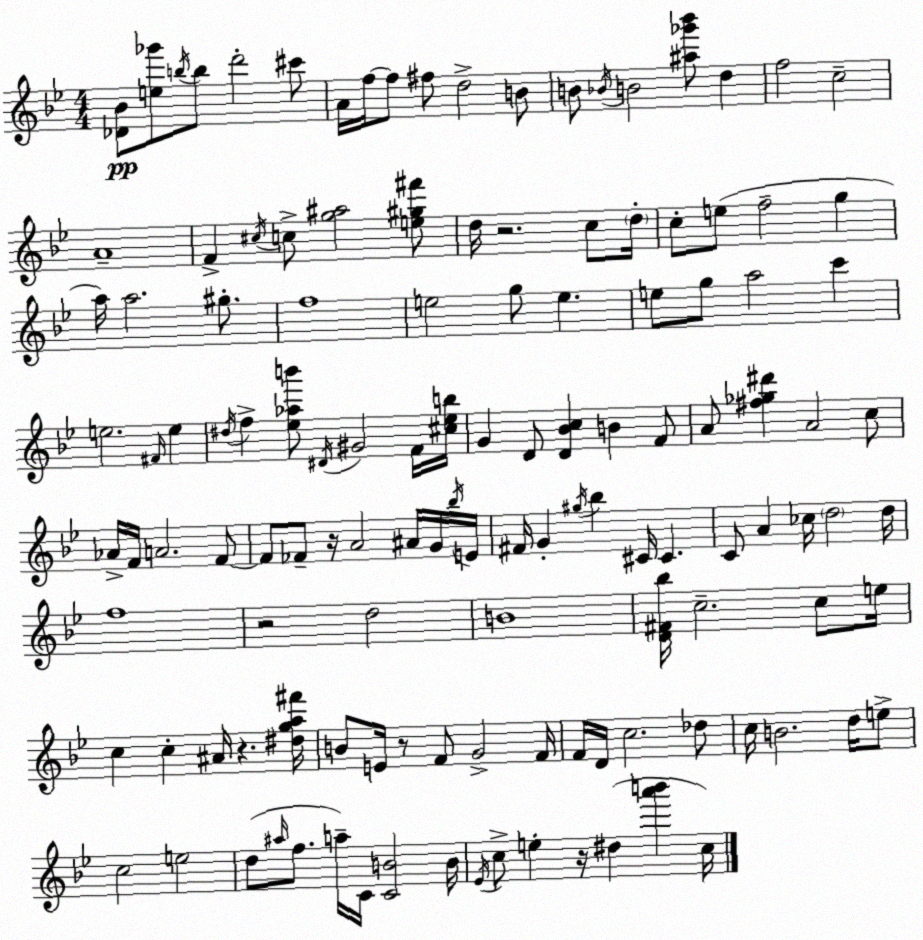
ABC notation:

X:1
T:
M:4/4
L:1/8
K:Gm
!pp![_DB] [=e_g'] {/=b/2} =b .=d'4 ^c' | A/2 f/2- f ^f !accent!d4 =B | =B {/_B/2} =B4 [^a_g'_b'] d2 | f4 !tenuto!c4 |
!tenuto!A8 | !accent!F2 {/^c/2} !accent!=c [g^a]4 [=e^g^f'] | d/2 z6 c .d/2 | .c (=e !tenuto!f4 g2 |
a/2) a6 .^g3/2 | f8 | =e4 g =e3 | =e g a4 c'2 |
=e6 {^F/2} =e2 | {/^d/2} !accent!f2 [e_a=b'] {/^D/2} ^G4 F/2 [^ce=b]/2 | G2 D [DBc]2 =B2 F | A [^f_g^d']2 A4 c |
!accent!_A/2 F/2 =A6 F- | F !tenuto!_F z/2 A4 ^A/2 G/2 {/b/2} =E/2 | ^F/2 .G2 {/^g/2} b2 ^C/2 ^C3 | C A2 _c/2 d4 d/2 |
f8 | z4 d4 | =B8 | [D^Fb]/2 !tenuto!c6 c =e/2 |
c2 .c2 ^A/2 z3 [^dg=a^f']/2 | =B =E/2 z F !accent!G4 F/2 | F/2 D/2 c6 _d | c/2 =B6 d/2 !accent!=e |
c4 =e4 | (d {^a/2} f3/2 !tenuto!=a/2) C/2 [C=B]4 =B/2 | {/E/2} !accent!c .=e2 z/2 (^d2 [a'=b']2 c/2) |]